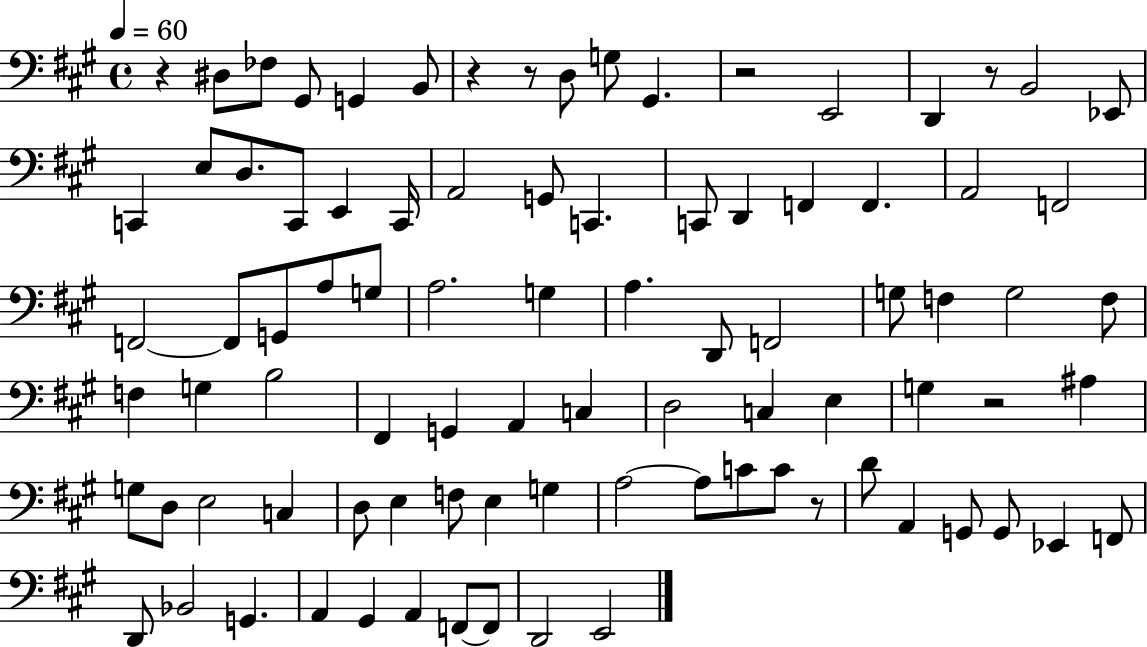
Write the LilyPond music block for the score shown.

{
  \clef bass
  \time 4/4
  \defaultTimeSignature
  \key a \major
  \tempo 4 = 60
  r4 dis8 fes8 gis,8 g,4 b,8 | r4 r8 d8 g8 gis,4. | r2 e,2 | d,4 r8 b,2 ees,8 | \break c,4 e8 d8. c,8 e,4 c,16 | a,2 g,8 c,4. | c,8 d,4 f,4 f,4. | a,2 f,2 | \break f,2~ f,8 g,8 a8 g8 | a2. g4 | a4. d,8 f,2 | g8 f4 g2 f8 | \break f4 g4 b2 | fis,4 g,4 a,4 c4 | d2 c4 e4 | g4 r2 ais4 | \break g8 d8 e2 c4 | d8 e4 f8 e4 g4 | a2~ a8 c'8 c'8 r8 | d'8 a,4 g,8 g,8 ees,4 f,8 | \break d,8 bes,2 g,4. | a,4 gis,4 a,4 f,8~ f,8 | d,2 e,2 | \bar "|."
}